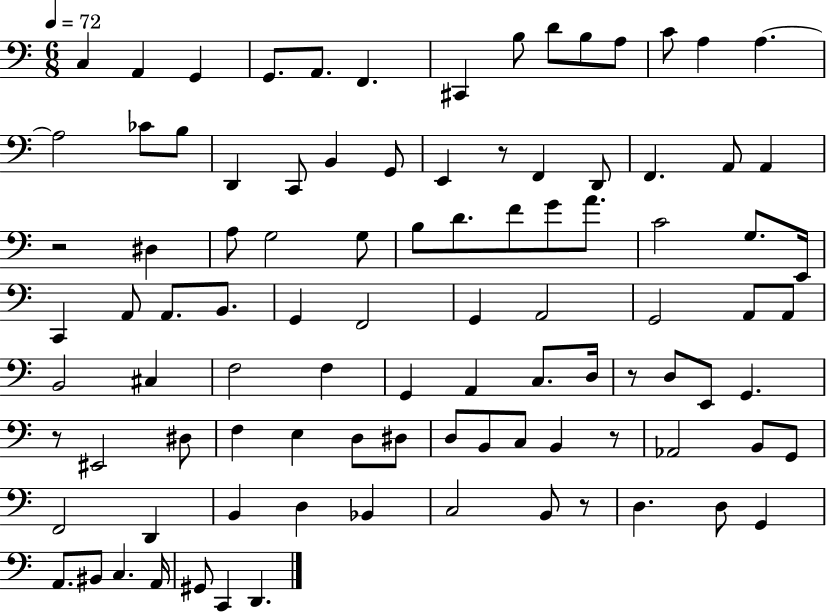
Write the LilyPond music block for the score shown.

{
  \clef bass
  \numericTimeSignature
  \time 6/8
  \key c \major
  \tempo 4 = 72
  c4 a,4 g,4 | g,8. a,8. f,4. | cis,4 b8 d'8 b8 a8 | c'8 a4 a4.~ | \break a2 ces'8 b8 | d,4 c,8 b,4 g,8 | e,4 r8 f,4 d,8 | f,4. a,8 a,4 | \break r2 dis4 | a8 g2 g8 | b8 d'8. f'8 g'8 a'8. | c'2 g8. e,16 | \break c,4 a,8 a,8. b,8. | g,4 f,2 | g,4 a,2 | g,2 a,8 a,8 | \break b,2 cis4 | f2 f4 | g,4 a,4 c8. d16 | r8 d8 e,8 g,4. | \break r8 eis,2 dis8 | f4 e4 d8 dis8 | d8 b,8 c8 b,4 r8 | aes,2 b,8 g,8 | \break f,2 d,4 | b,4 d4 bes,4 | c2 b,8 r8 | d4. d8 g,4 | \break a,8. bis,8 c4. a,16 | gis,8 c,4 d,4. | \bar "|."
}